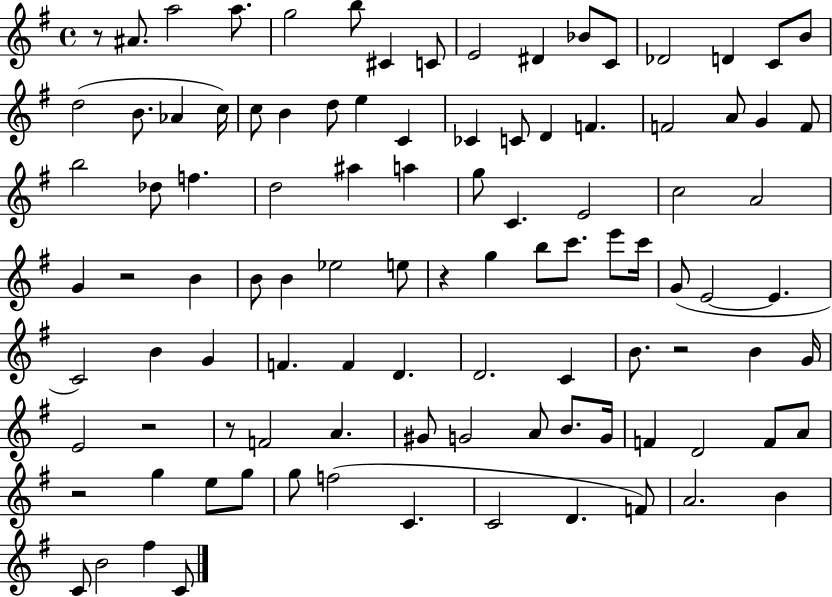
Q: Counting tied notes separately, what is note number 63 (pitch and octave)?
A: D4